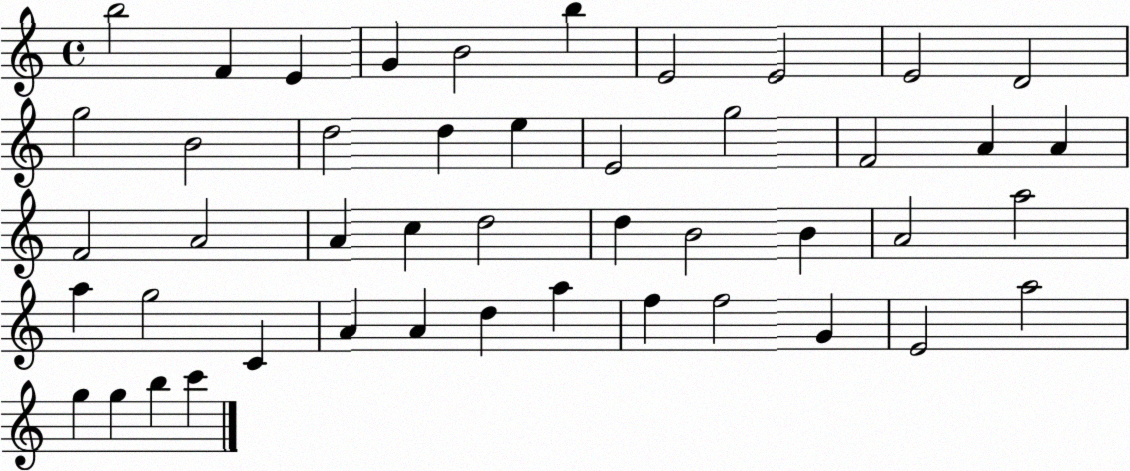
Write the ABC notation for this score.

X:1
T:
M:C
L:1/8
K:C
b4 F2 E2 | G2 B4 b2 | E4 E4 | E4 D4 |
g4 B4 | d4 d2 e2 | E4 g4 | F4 A2 A2 |
F4 A4 | A2 c2 d4 | d2 B4 B2 | A4 a4 |
a2 g4 C2 | A2 A2 d2 a2 | f2 f4 G2 | E4 a4 |
g2 g2 b2 c'2 |]